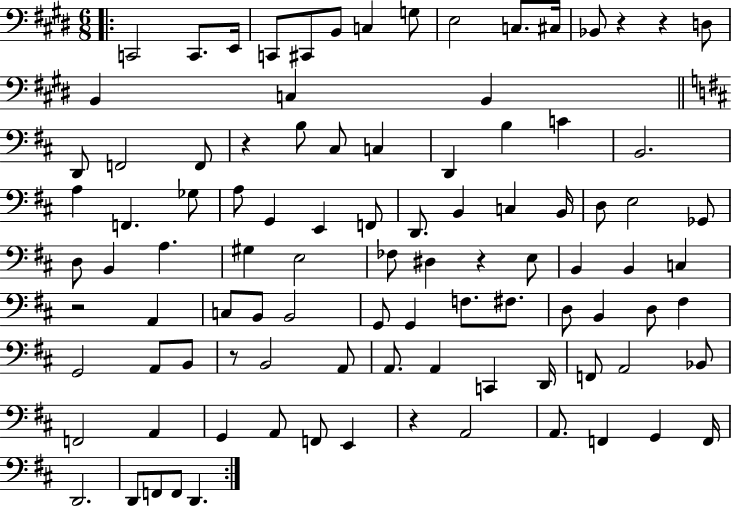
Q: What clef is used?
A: bass